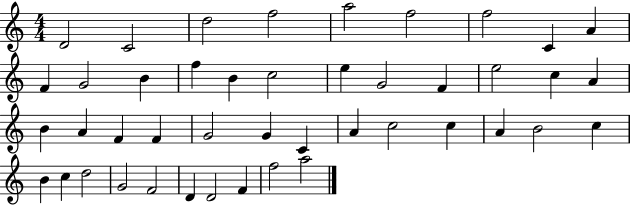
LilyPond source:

{
  \clef treble
  \numericTimeSignature
  \time 4/4
  \key c \major
  d'2 c'2 | d''2 f''2 | a''2 f''2 | f''2 c'4 a'4 | \break f'4 g'2 b'4 | f''4 b'4 c''2 | e''4 g'2 f'4 | e''2 c''4 a'4 | \break b'4 a'4 f'4 f'4 | g'2 g'4 c'4 | a'4 c''2 c''4 | a'4 b'2 c''4 | \break b'4 c''4 d''2 | g'2 f'2 | d'4 d'2 f'4 | f''2 a''2 | \break \bar "|."
}